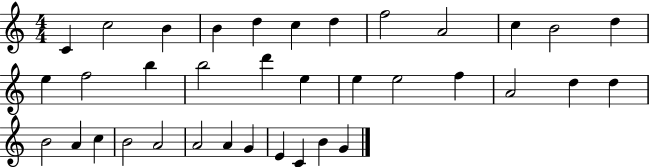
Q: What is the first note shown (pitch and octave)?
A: C4